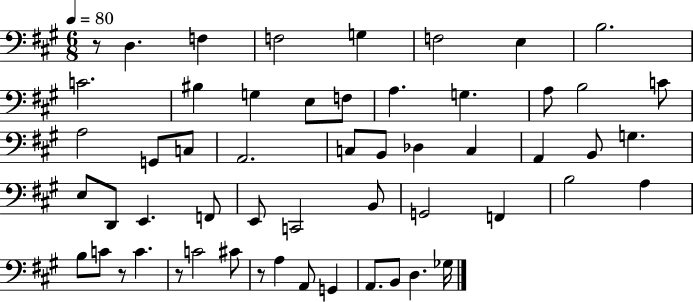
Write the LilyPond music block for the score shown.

{
  \clef bass
  \numericTimeSignature
  \time 6/8
  \key a \major
  \tempo 4 = 80
  r8 d4. f4 | f2 g4 | f2 e4 | b2. | \break c'2. | bis4 g4 e8 f8 | a4. g4. | a8 b2 c'8 | \break a2 g,8 c8 | a,2. | c8 b,8 des4 c4 | a,4 b,8 g4. | \break e8 d,8 e,4. f,8 | e,8 c,2 b,8 | g,2 f,4 | b2 a4 | \break b8 c'8 r8 c'4. | r8 c'2 cis'8 | r8 a4 a,8 g,4 | a,8. b,8 d4. ges16 | \break \bar "|."
}